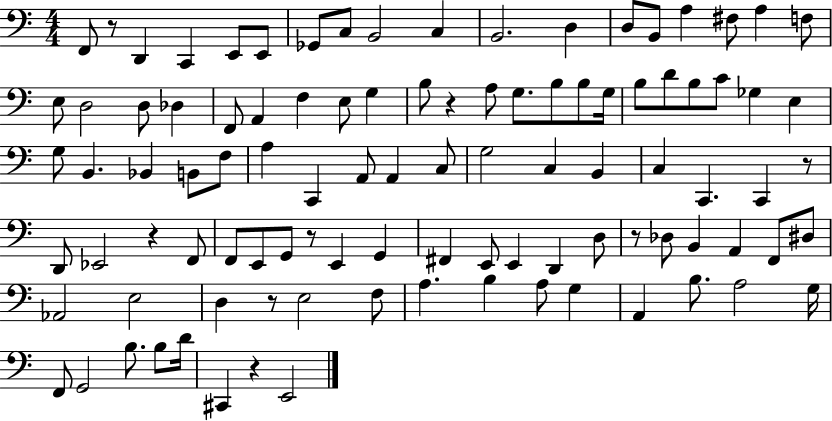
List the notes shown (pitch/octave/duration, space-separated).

F2/e R/e D2/q C2/q E2/e E2/e Gb2/e C3/e B2/h C3/q B2/h. D3/q D3/e B2/e A3/q F#3/e A3/q F3/e E3/e D3/h D3/e Db3/q F2/e A2/q F3/q E3/e G3/q B3/e R/q A3/e G3/e. B3/e B3/e G3/s B3/e D4/e B3/e C4/e Gb3/q E3/q G3/e B2/q. Bb2/q B2/e F3/e A3/q C2/q A2/e A2/q C3/e G3/h C3/q B2/q C3/q C2/q. C2/q R/e D2/e Eb2/h R/q F2/e F2/e E2/e G2/e R/e E2/q G2/q F#2/q E2/e E2/q D2/q D3/e R/e Db3/e B2/q A2/q F2/e D#3/e Ab2/h E3/h D3/q R/e E3/h F3/e A3/q. B3/q A3/e G3/q A2/q B3/e. A3/h G3/s F2/e G2/h B3/e. B3/e D4/s C#2/q R/q E2/h